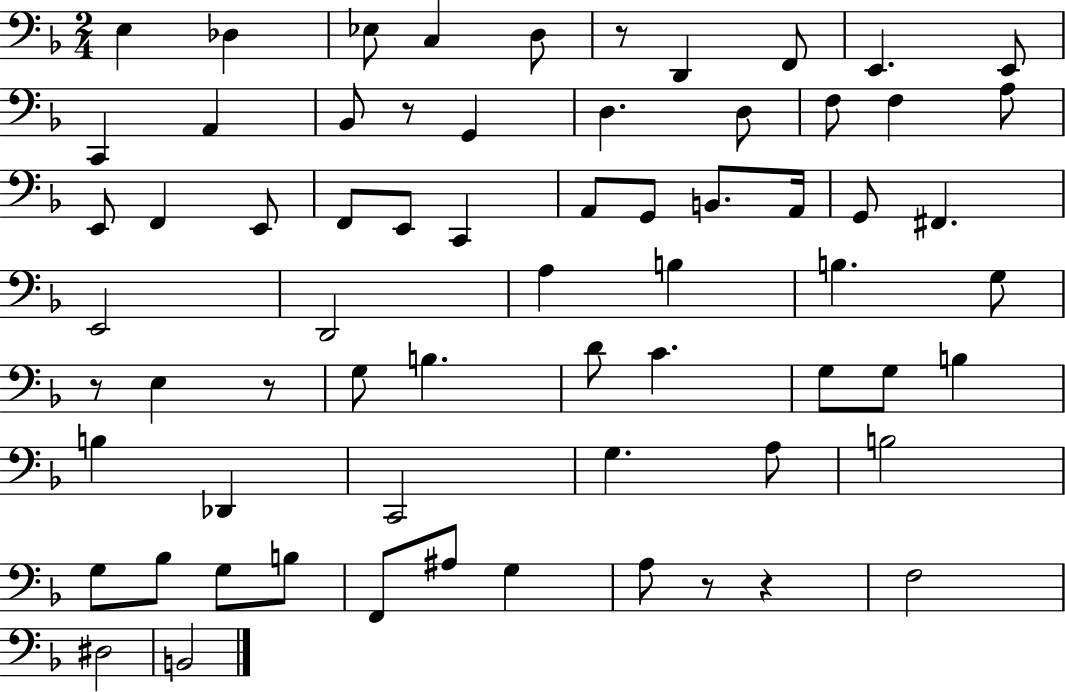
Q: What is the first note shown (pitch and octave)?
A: E3